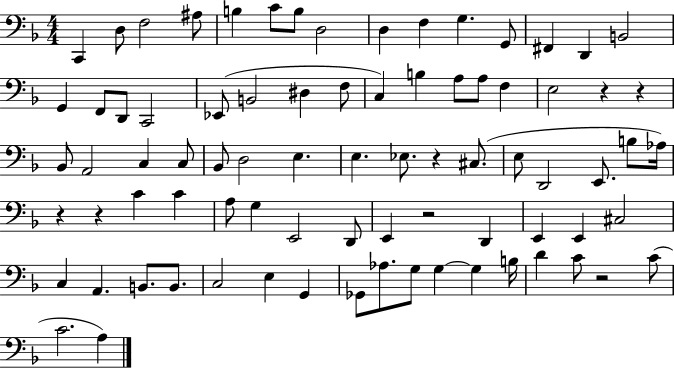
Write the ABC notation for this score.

X:1
T:
M:4/4
L:1/8
K:F clef=bass
C,,2 D, F,4 ^A, | =B,2 C =B, D,4 | D,2 F,2 G,3 G,, | ^F,,2 D,,2 =B,,4 |
G,,2 F,, D,, C,,4 | (_E,, =B,,4 ^D,2 F, | C,2) =B,2 A, A, F,2 | E,4 z2 z2 |
B,, A,,4 C,2 C, | B,, D,4 E,3 | E,3 _E,3/2 z2 (^C,3/2 | E, D,,4 E,,3/2 =B, _A,/2) |
z2 z2 C2 C2 | A, G,2 E,,4 D,, | E,,2 z4 D,,2 | E,,2 E,,2 ^C,4 |
C,2 A,,3 =B,,3/2 =B,,3/2 | C,4 E,2 G,,2 | _G,, _A,3/2 =G, =G,2- =G,2 =B,/2 | D2 C z4 (C |
C6 A,2) |]